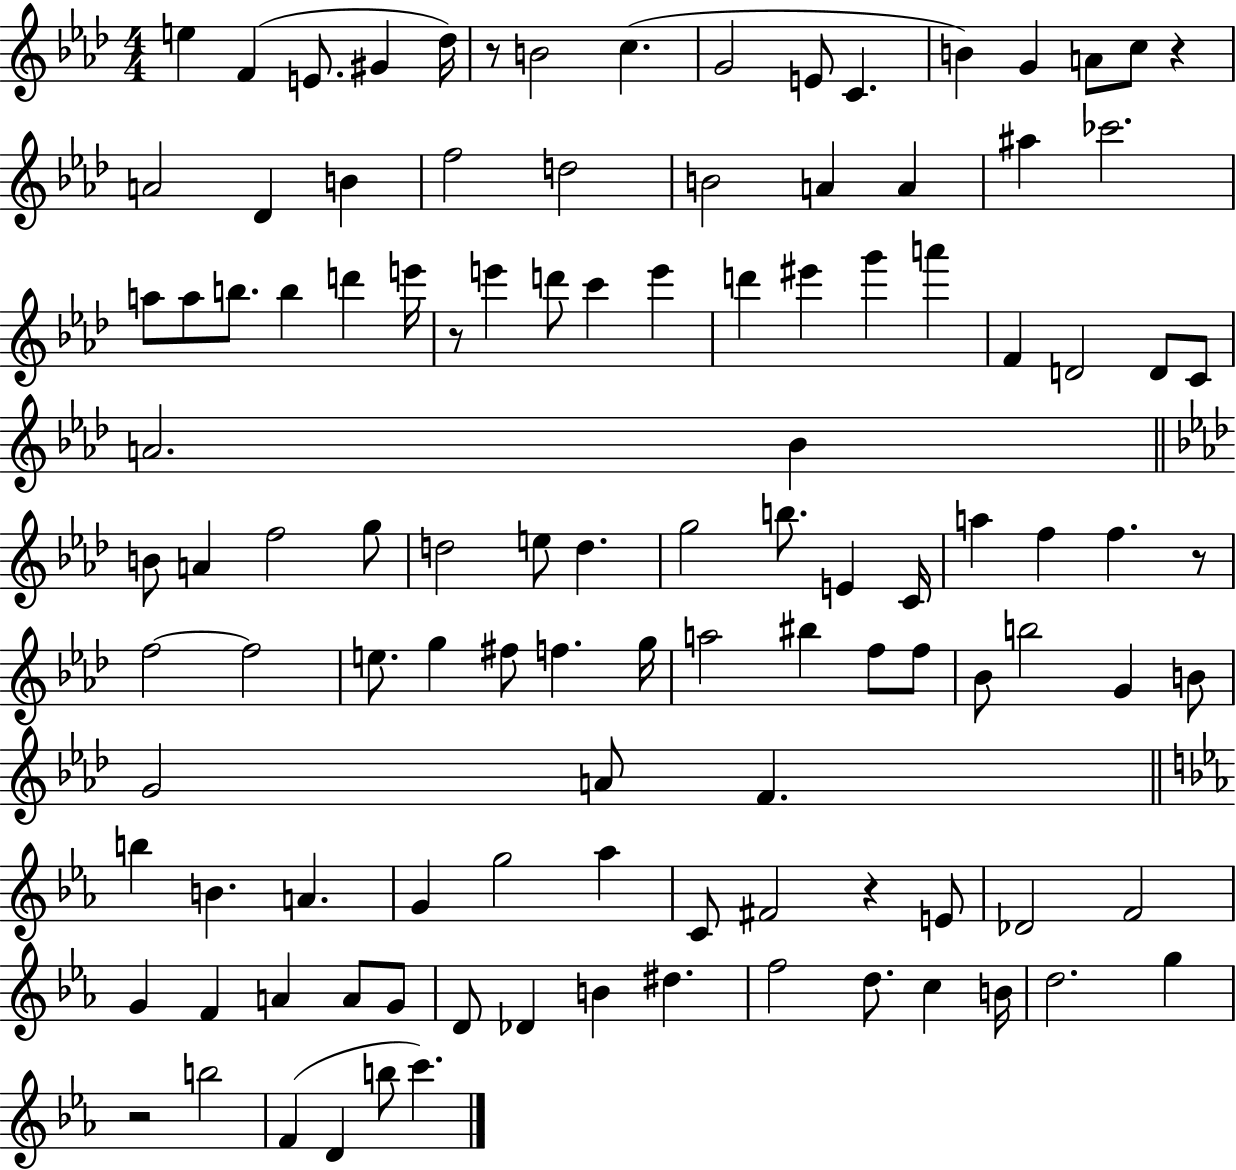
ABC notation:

X:1
T:
M:4/4
L:1/8
K:Ab
=e2 (F2 =E3/2 ^G2 d/2) | z =B4 (c3 | G4 =E C3 | =B2) G2 =A c z2 |
=A4 D2 =B2 | f4 =d4 | =B4 =A2 =A2 | ^a2 _c'6 |
=a =a =b3/2 =b2 =d'2 =e'/2 | z =e'2 =d' c'2 =e'2 | =d'2 ^e'2 g'2 =a'2 | F2 =D4 =D C |
=A6 B2 ||
K:Fm
=B =A2 f4 g | =d4 =e =d3 | g4 =b3/2 =E2 C/2 | =a2 f2 f3 z |
f4- f4 | =e3/2 g2 ^f =f3 g/2 | =a4 ^b2 f f | B =b4 G2 =B |
G4 =A F3 ||
K:Eb
=b2 =B3 =A3 | G2 g4 a2 | C ^F4 z2 =E | _D4 F4 |
G2 F2 =A2 =A G | D _D2 =B2 ^d3 | f4 d3/2 c2 =B/2 | d6 g2 |
z4 =b4 | (F2 D2 =b c'3) |]